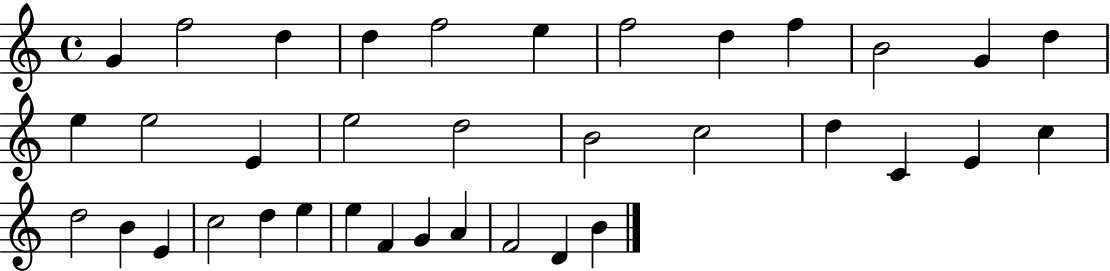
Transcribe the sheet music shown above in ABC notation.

X:1
T:
M:C
L:1/8
K:C
G2 f4 d2 | d2 f4 e2 | f4 d2 f2 | B4 G2 d2 |
e2 e4 E2 | e4 d4 | B4 c4 | d2 C2 E2 c2 |
d4 B2 E2 | c4 d2 e2 | e2 F2 G2 A2 | F4 D2 B2 |]